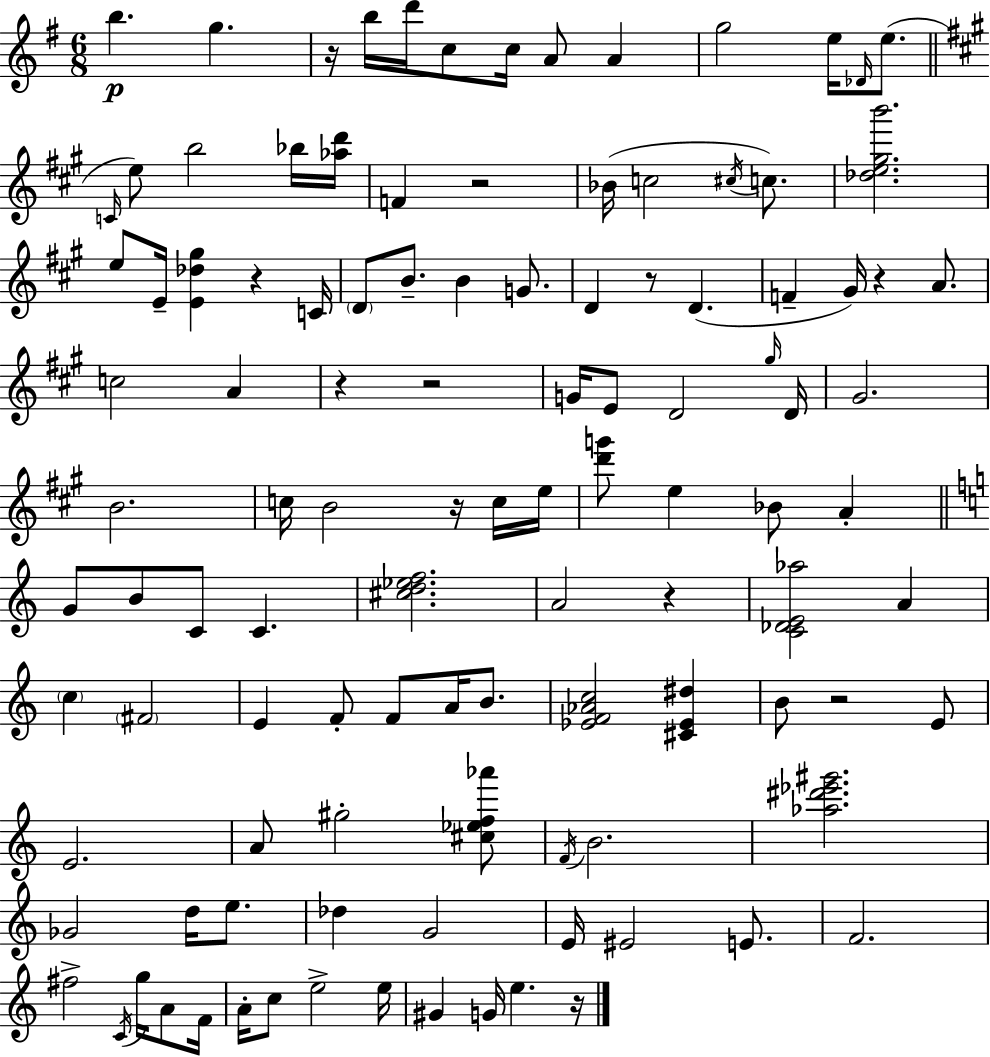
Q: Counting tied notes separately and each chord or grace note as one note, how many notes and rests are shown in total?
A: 111